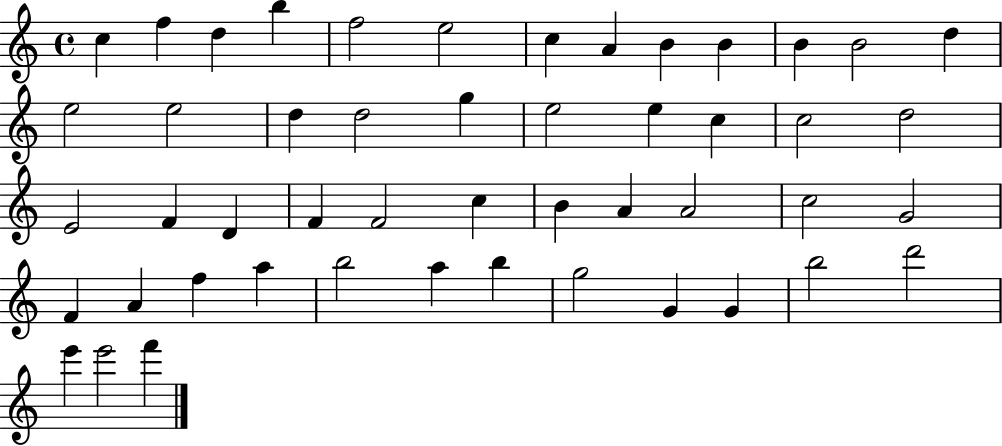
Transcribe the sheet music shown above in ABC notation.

X:1
T:
M:C
L:1/8
K:C
c2 f2 d2 b2 | f4 e4 | c2 A2 B2 B2 | B2 B4 d2 |
e4 e4 | d2 d4 g2 | e4 e2 c2 | c4 d4 |
E4 F2 D2 | F2 F4 c2 | B2 A2 A4 | c4 G4 |
F2 A2 f2 a2 | b4 a2 b2 | g4 G2 G2 | b4 d'4 |
e'2 e'4 f'2 |]